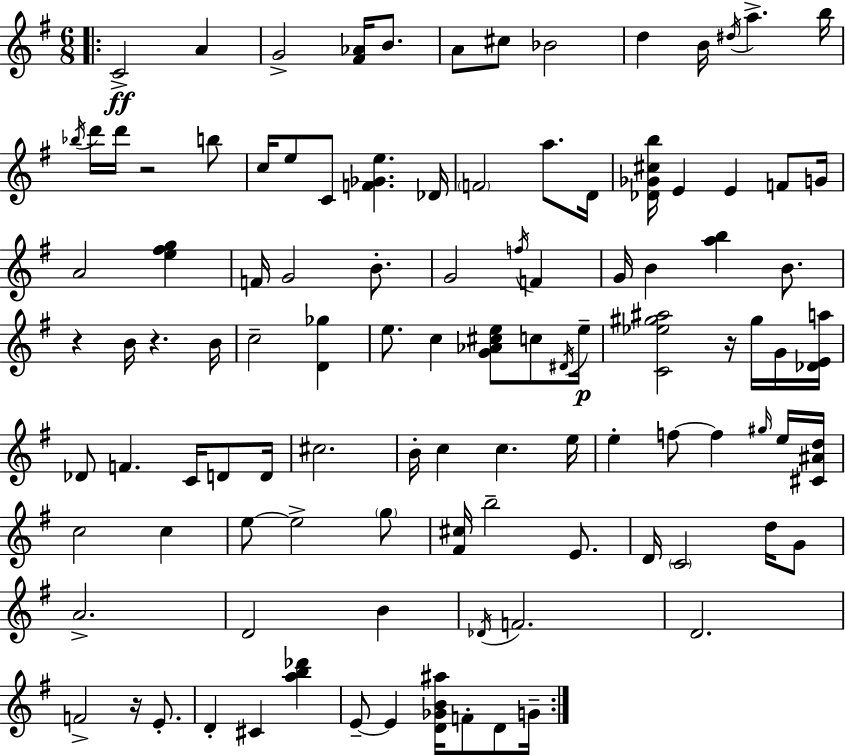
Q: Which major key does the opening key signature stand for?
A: G major